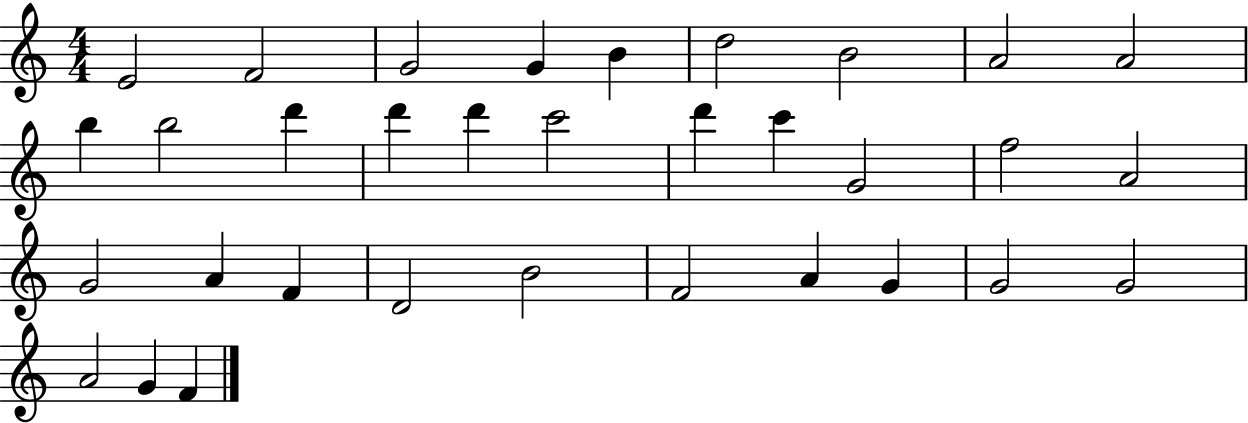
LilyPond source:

{
  \clef treble
  \numericTimeSignature
  \time 4/4
  \key c \major
  e'2 f'2 | g'2 g'4 b'4 | d''2 b'2 | a'2 a'2 | \break b''4 b''2 d'''4 | d'''4 d'''4 c'''2 | d'''4 c'''4 g'2 | f''2 a'2 | \break g'2 a'4 f'4 | d'2 b'2 | f'2 a'4 g'4 | g'2 g'2 | \break a'2 g'4 f'4 | \bar "|."
}